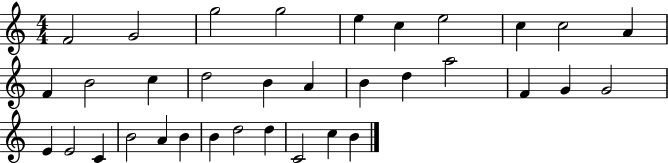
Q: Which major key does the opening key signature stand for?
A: C major